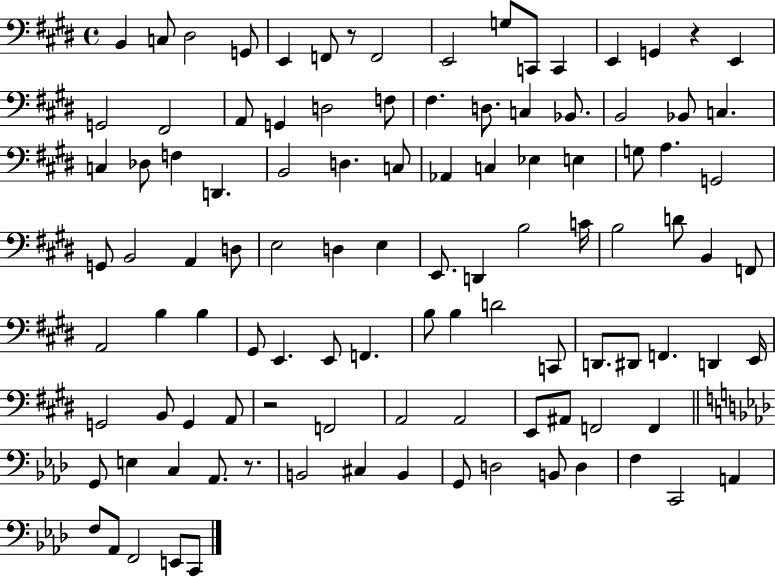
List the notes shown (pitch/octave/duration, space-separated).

B2/q C3/e D#3/h G2/e E2/q F2/e R/e F2/h E2/h G3/e C2/e C2/q E2/q G2/q R/q E2/q G2/h F#2/h A2/e G2/q D3/h F3/e F#3/q. D3/e. C3/q Bb2/e. B2/h Bb2/e C3/q. C3/q Db3/e F3/q D2/q. B2/h D3/q. C3/e Ab2/q C3/q Eb3/q E3/q G3/e A3/q. G2/h G2/e B2/h A2/q D3/e E3/h D3/q E3/q E2/e. D2/q B3/h C4/s B3/h D4/e B2/q F2/e A2/h B3/q B3/q G#2/e E2/q. E2/e F2/q. B3/e B3/q D4/h C2/e D2/e. D#2/e F2/q. D2/q E2/s G2/h B2/e G2/q A2/e R/h F2/h A2/h A2/h E2/e A#2/e F2/h F2/q G2/e E3/q C3/q Ab2/e. R/e. B2/h C#3/q B2/q G2/e D3/h B2/e D3/q F3/q C2/h A2/q F3/e Ab2/e F2/h E2/e C2/e